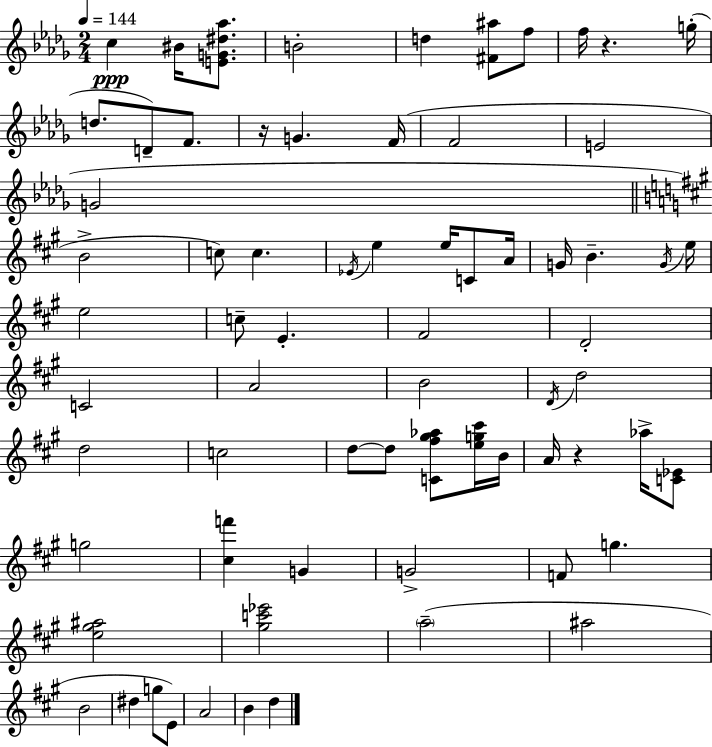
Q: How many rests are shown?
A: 3